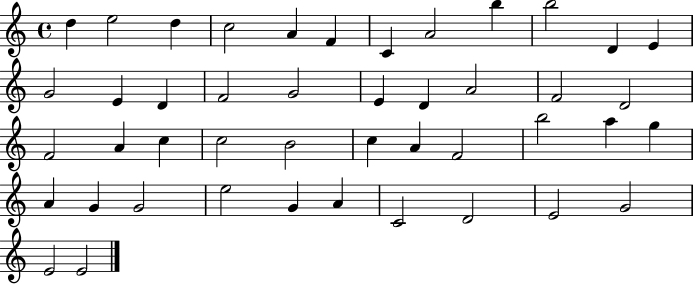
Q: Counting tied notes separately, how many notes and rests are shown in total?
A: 45